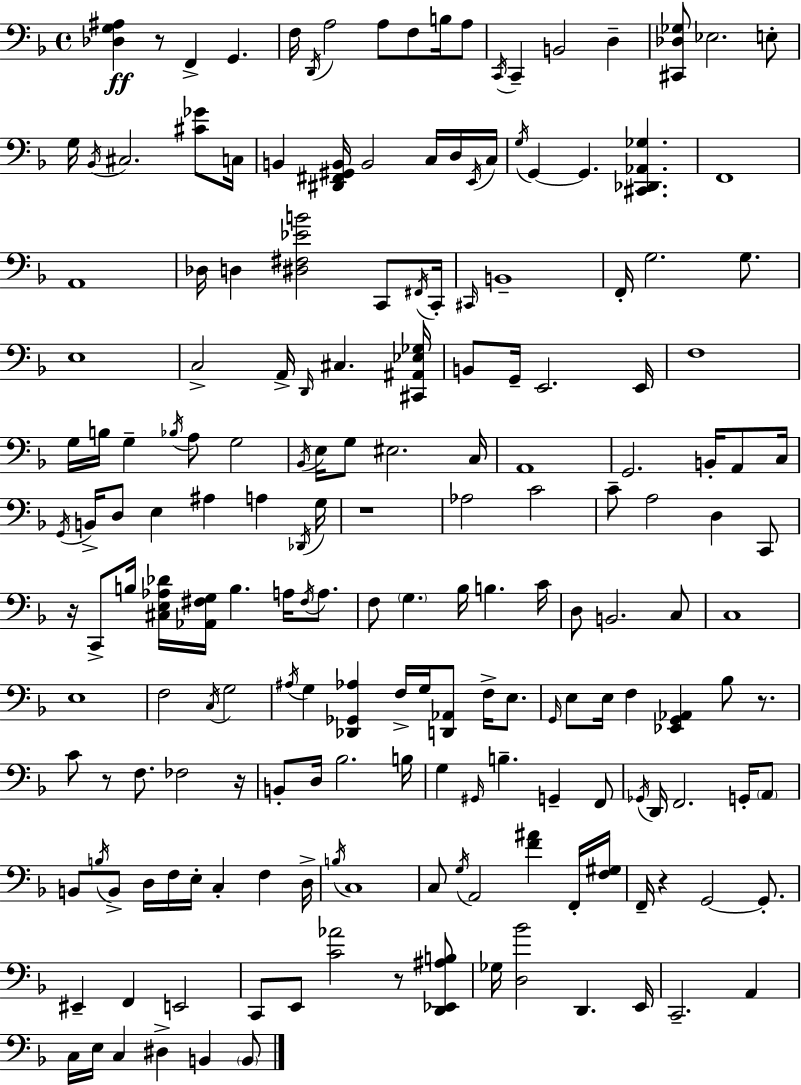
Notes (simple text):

[Db3,G3,A#3]/q R/e F2/q G2/q. F3/s {D2/s} A3/h A3/e F3/e B3/s A3/e {C2/s} C2/q B2/h D3/q [C#2,Db3,Gb3]/e Eb3/h. E3/e G3/s {Bb2/s} C#3/h. [C#4,Gb4]/e C3/s B2/q [D#2,F#2,G#2,B2]/s B2/h C3/s D3/s {E2/s} C3/s {G3/s} G2/q G2/q. [C#2,Db2,Ab2,Gb3]/q. F2/w A2/w Db3/s D3/q [D#3,F#3,Eb4,B4]/h C2/e {F#2/s} C2/s {C#2/s} B2/w F2/s G3/h. G3/e. E3/w C3/h A2/s {D2/s} C#3/q. [C#2,A#2,Eb3,Gb3]/s B2/e G2/s E2/h. E2/s F3/w G3/s B3/s G3/q {Bb3/s} A3/e G3/h {Bb2/s} E3/s G3/e E#3/h. C3/s A2/w G2/h. B2/s A2/e C3/s {G2/s} B2/s D3/e E3/q A#3/q A3/q {Db2/s} G3/s R/w Ab3/h C4/h C4/e A3/h D3/q C2/e R/s C2/e B3/s [C#3,E3,Ab3,Db4]/s [Ab2,F#3,G3]/s B3/q. A3/s {F#3/s} A3/e. F3/e G3/q. Bb3/s B3/q. C4/s D3/e B2/h. C3/e C3/w E3/w F3/h {C3/s} G3/h {A#3/s} G3/q [Db2,Gb2,Ab3]/q F3/s G3/s [D2,Ab2]/e F3/s E3/e. {G2/s} E3/e E3/s F3/q [Eb2,G2,Ab2]/q Bb3/e R/e. C4/e R/e F3/e. Fb3/h R/s B2/e D3/s Bb3/h. B3/s G3/q {G#2/s} B3/q. G2/q F2/e {Gb2/s} D2/s F2/h. G2/s A2/e B2/e {B3/s} B2/e D3/s F3/s E3/s C3/q F3/q D3/s {B3/s} C3/w C3/e {G3/s} A2/h [F4,A#4]/q F2/s [F3,G#3]/s F2/s R/q G2/h G2/e. E#2/q F2/q E2/h C2/e E2/e [C4,Ab4]/h R/e [D2,Eb2,A#3,B3]/e Gb3/s [D3,Bb4]/h D2/q. E2/s C2/h. A2/q C3/s E3/s C3/q D#3/q B2/q B2/e